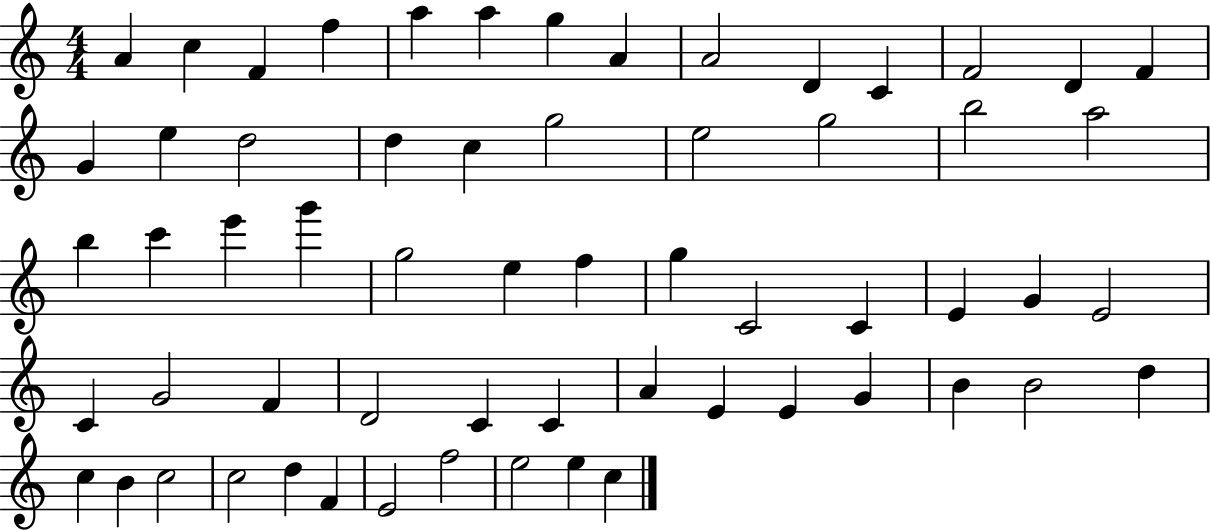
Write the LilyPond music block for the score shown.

{
  \clef treble
  \numericTimeSignature
  \time 4/4
  \key c \major
  a'4 c''4 f'4 f''4 | a''4 a''4 g''4 a'4 | a'2 d'4 c'4 | f'2 d'4 f'4 | \break g'4 e''4 d''2 | d''4 c''4 g''2 | e''2 g''2 | b''2 a''2 | \break b''4 c'''4 e'''4 g'''4 | g''2 e''4 f''4 | g''4 c'2 c'4 | e'4 g'4 e'2 | \break c'4 g'2 f'4 | d'2 c'4 c'4 | a'4 e'4 e'4 g'4 | b'4 b'2 d''4 | \break c''4 b'4 c''2 | c''2 d''4 f'4 | e'2 f''2 | e''2 e''4 c''4 | \break \bar "|."
}